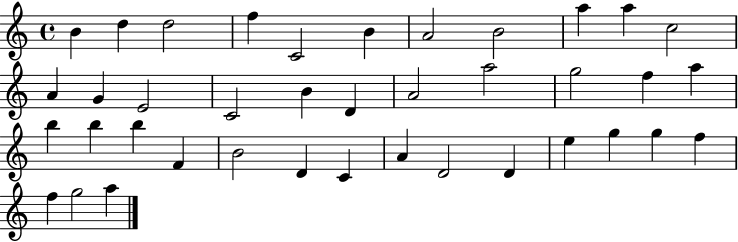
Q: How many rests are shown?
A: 0